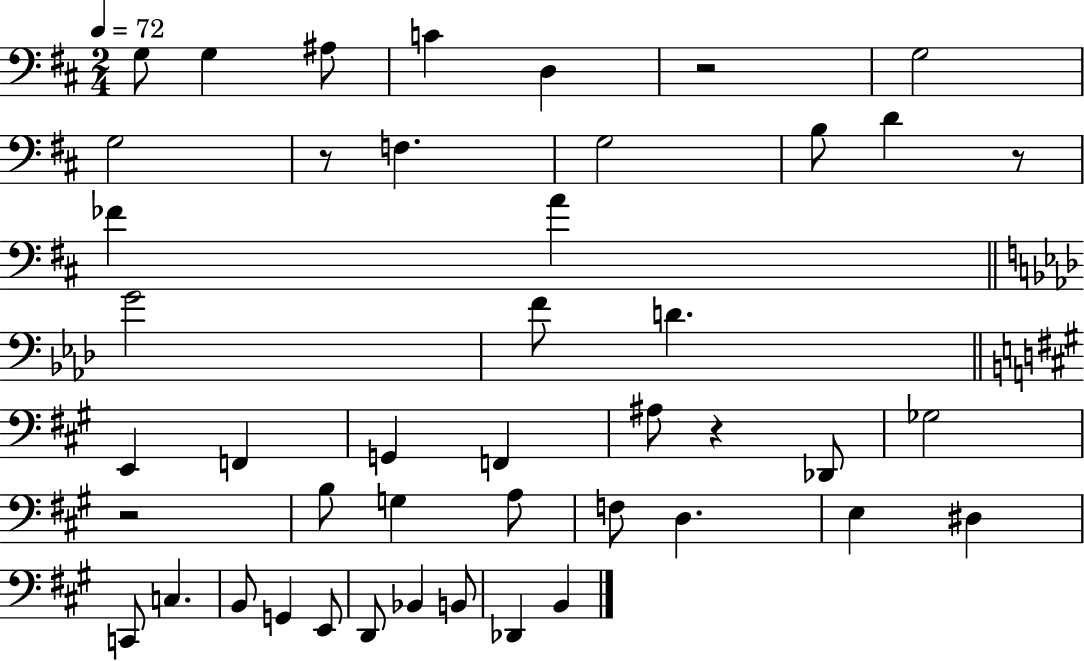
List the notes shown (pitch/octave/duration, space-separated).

G3/e G3/q A#3/e C4/q D3/q R/h G3/h G3/h R/e F3/q. G3/h B3/e D4/q R/e Fb4/q A4/q G4/h F4/e D4/q. E2/q F2/q G2/q F2/q A#3/e R/q Db2/e Gb3/h R/h B3/e G3/q A3/e F3/e D3/q. E3/q D#3/q C2/e C3/q. B2/e G2/q E2/e D2/e Bb2/q B2/e Db2/q B2/q